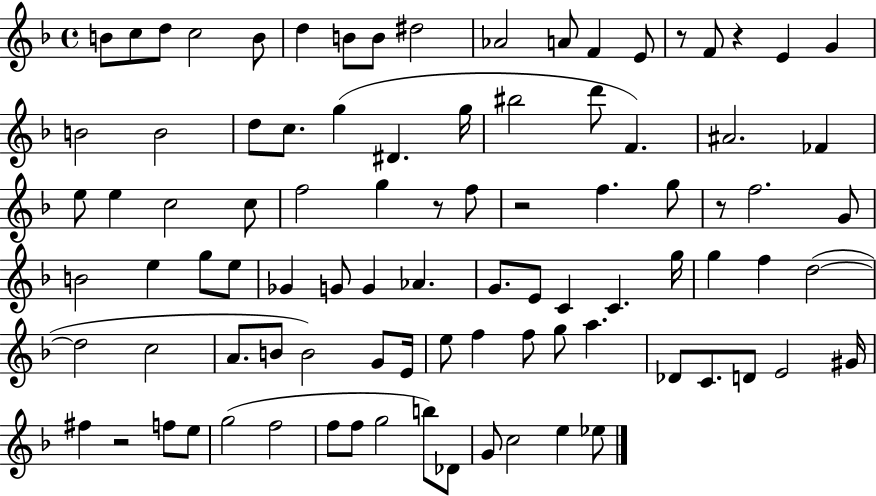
X:1
T:
M:C
L:1/8
K:F
=B c d c4 =B | d2 =B =B ^d4 | _A4 =A F2 E | z F z2 E2 G2 |
=B4 =B4 | d c3/2 (g2 ^D3 g/2 | ^b4 d' F3) | ^A6 _F2 |
e e2 c4 c | f4 g2 z f | z4 f3 g | z f6 G |
=B4 e2 g e | _G2 =G =G2 _A3 | G3/2 E C2 C3 g/2 | g2 f2 (d4- |
d4 c4 | A3/2 =B =B4) G E/2 | e f2 f g a3 | _D C3/2 =D E4 ^G/2 |
^f2 z4 =f e | (g4 f4 | f f g4 =b) _D | G c4 e2 _e |]